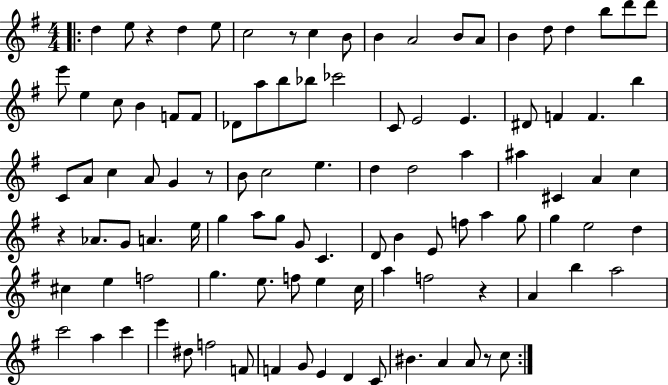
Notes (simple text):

D5/q E5/e R/q D5/q E5/e C5/h R/e C5/q B4/e B4/q A4/h B4/e A4/e B4/q D5/e D5/q B5/e D6/e D6/e E6/e E5/q C5/e B4/q F4/e F4/e Db4/e A5/e B5/e Bb5/e Cb6/h C4/e E4/h E4/q. D#4/e F4/q F4/q. B5/q C4/e A4/e C5/q A4/e G4/q R/e B4/e C5/h E5/q. D5/q D5/h A5/q A#5/q C#4/q A4/q C5/q R/q Ab4/e. G4/e A4/q. E5/s G5/q A5/e G5/e G4/e C4/q. D4/e B4/q E4/e F5/e A5/q G5/e G5/q E5/h D5/q C#5/q E5/q F5/h G5/q. E5/e. F5/e E5/q C5/s A5/q F5/h R/q A4/q B5/q A5/h C6/h A5/q C6/q E6/q D#5/e F5/h F4/e F4/q G4/e E4/q D4/q C4/e B#4/q. A4/q A4/e R/e C5/e